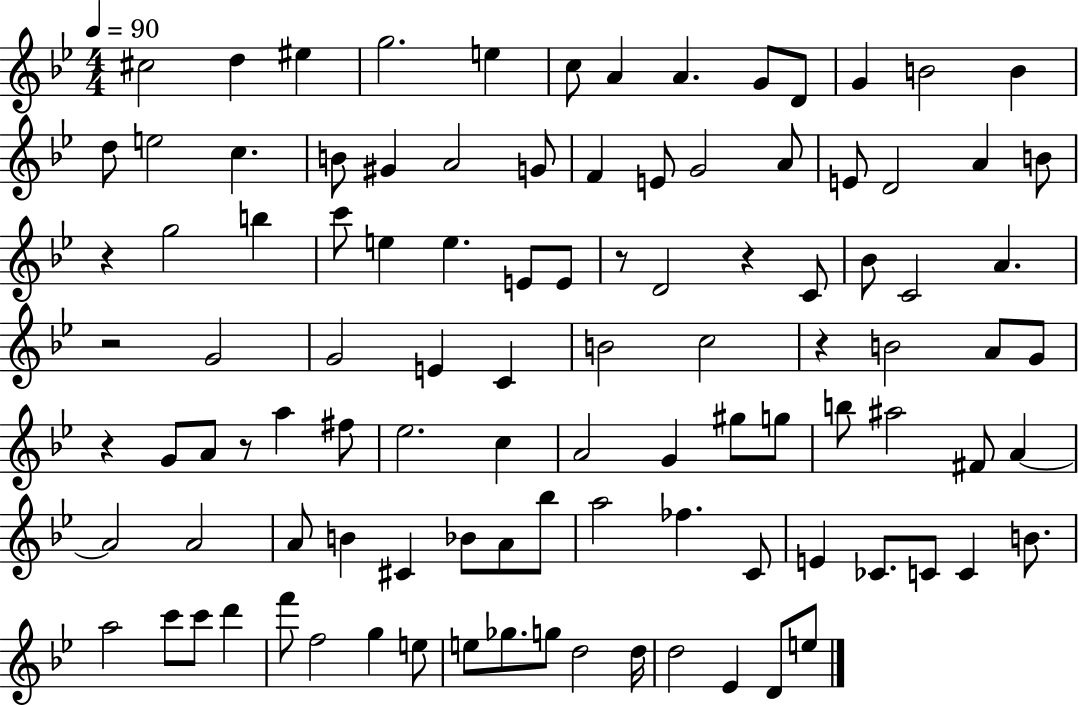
X:1
T:
M:4/4
L:1/8
Q:1/4=90
K:Bb
^c4 d2 ^e2 | g6 =e2 | c A2 A3 G D | G2 =B4 =B2 |
d =e4 c3 | =B ^G2 A4 =G | F2 =E G4 A | =E D4 A2 =B |
z2 g4 =b2 | c' =e2 =e3 =E =E | z D4 z2 C | B C4 A3 |
z4 G4 | G4 =E2 C2 | =B4 c4 | z2 =B4 A G |
z2 G A z a2 ^f | e6 c2 | A4 G2 ^g =g | =b ^a4 ^F =A2- |
A4 A4 | A =B2 ^C2 _B A _b | a4 _f3 C | =E2 _C3/2 =C =C2 =B3/2 |
a4 c' c' d'2 | f' f4 g2 =e | =e _g3/2 =g d4 d/2 | d4 E2 D =e |]